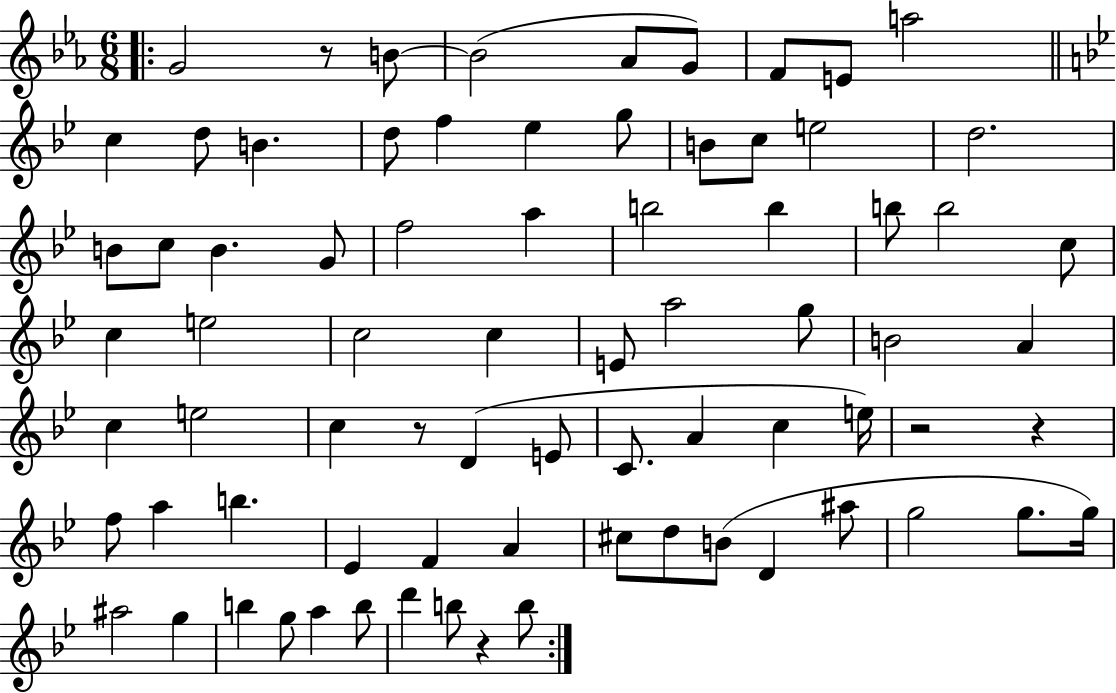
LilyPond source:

{
  \clef treble
  \numericTimeSignature
  \time 6/8
  \key ees \major
  \repeat volta 2 { \bar ".|:" g'2 r8 b'8~ | b'2( aes'8 g'8) | f'8 e'8 a''2 | \bar "||" \break \key bes \major c''4 d''8 b'4. | d''8 f''4 ees''4 g''8 | b'8 c''8 e''2 | d''2. | \break b'8 c''8 b'4. g'8 | f''2 a''4 | b''2 b''4 | b''8 b''2 c''8 | \break c''4 e''2 | c''2 c''4 | e'8 a''2 g''8 | b'2 a'4 | \break c''4 e''2 | c''4 r8 d'4( e'8 | c'8. a'4 c''4 e''16) | r2 r4 | \break f''8 a''4 b''4. | ees'4 f'4 a'4 | cis''8 d''8 b'8( d'4 ais''8 | g''2 g''8. g''16) | \break ais''2 g''4 | b''4 g''8 a''4 b''8 | d'''4 b''8 r4 b''8 | }
}